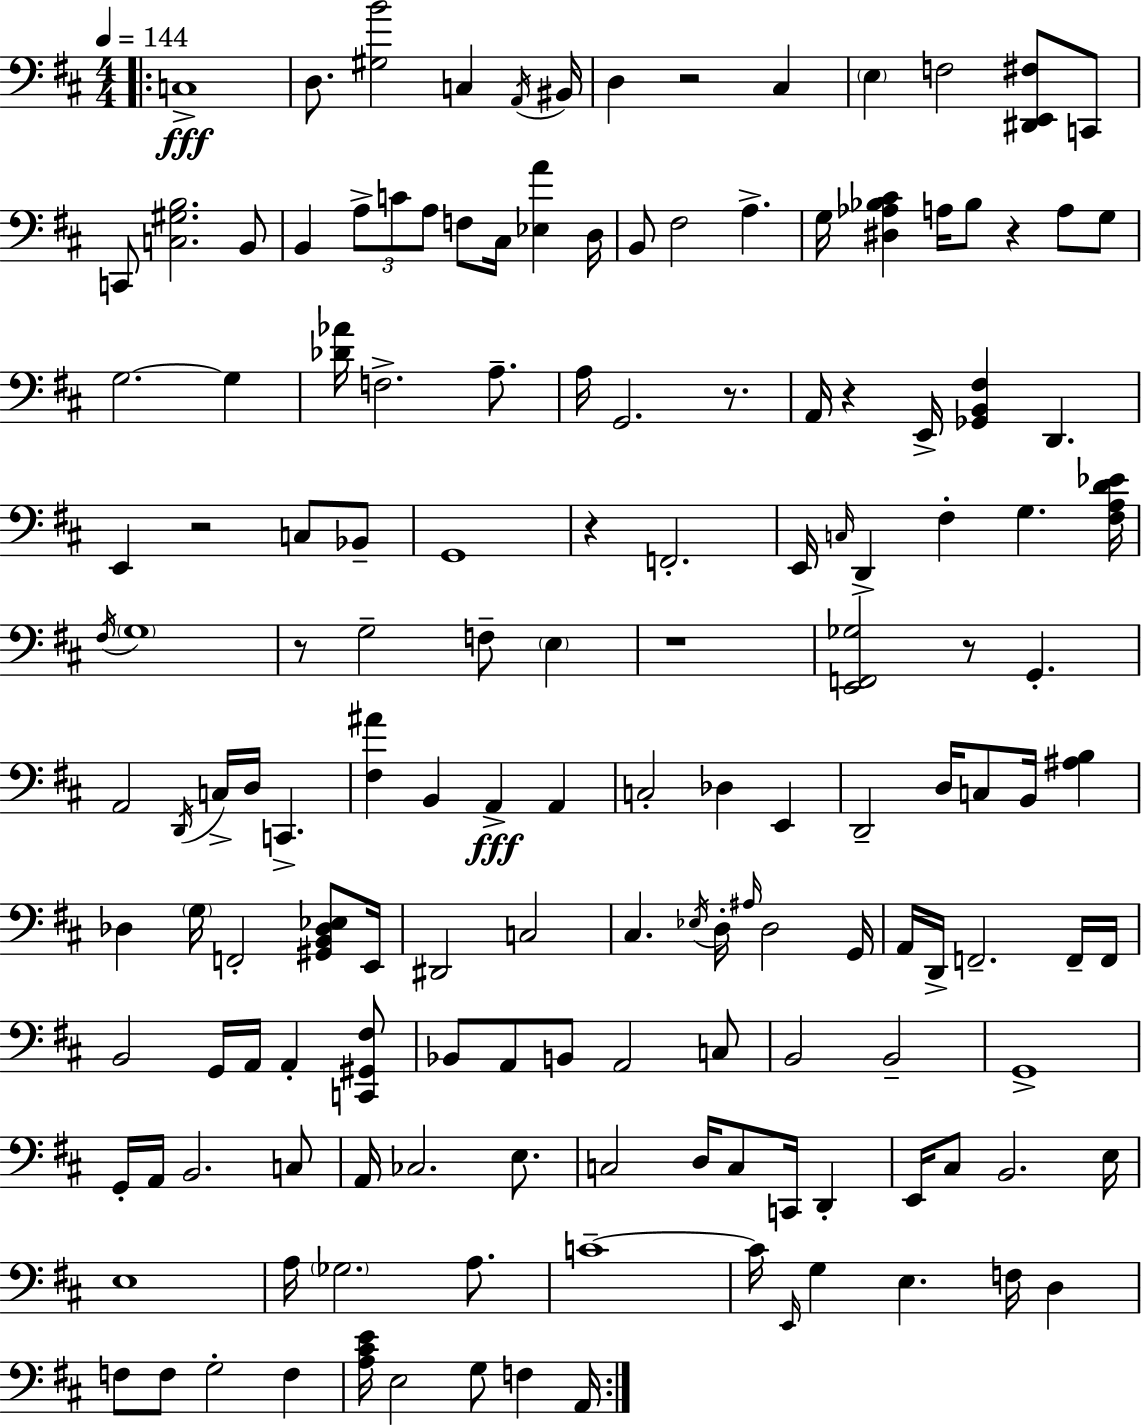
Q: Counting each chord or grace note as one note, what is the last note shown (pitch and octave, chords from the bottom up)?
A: A2